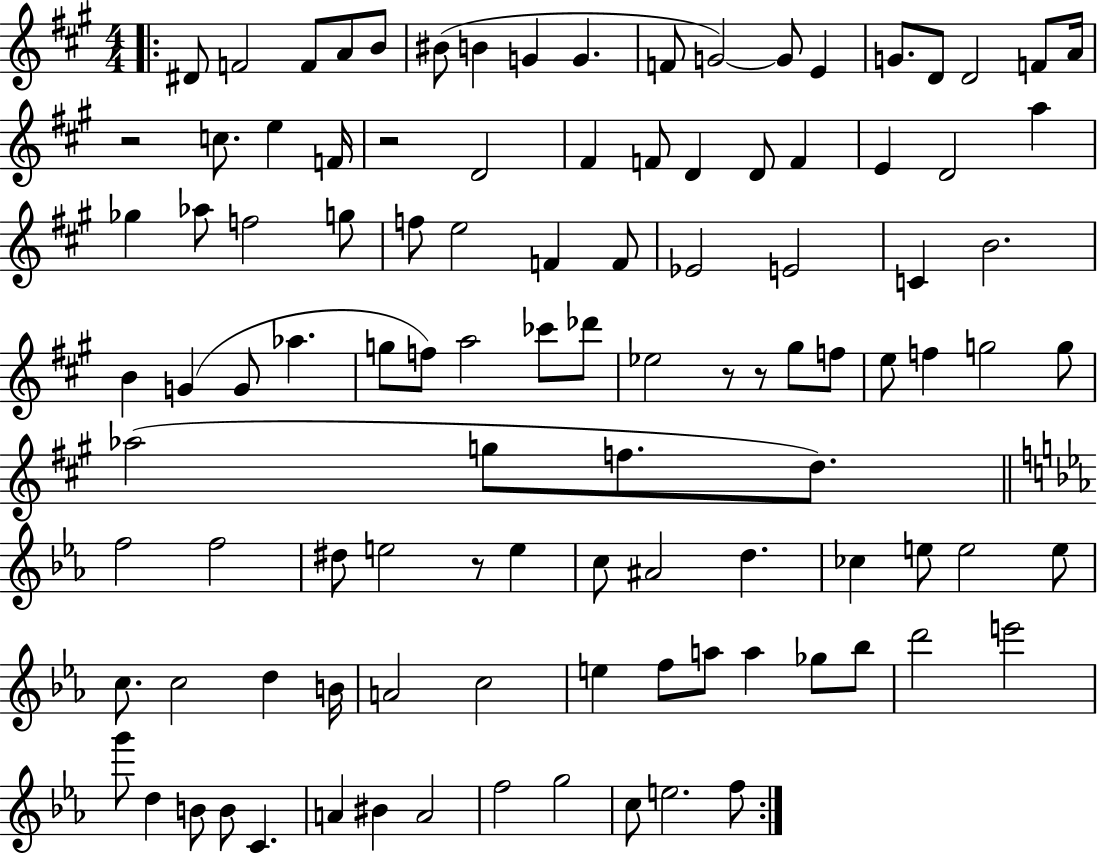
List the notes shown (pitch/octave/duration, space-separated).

D#4/e F4/h F4/e A4/e B4/e B#4/e B4/q G4/q G4/q. F4/e G4/h G4/e E4/q G4/e. D4/e D4/h F4/e A4/s R/h C5/e. E5/q F4/s R/h D4/h F#4/q F4/e D4/q D4/e F4/q E4/q D4/h A5/q Gb5/q Ab5/e F5/h G5/e F5/e E5/h F4/q F4/e Eb4/h E4/h C4/q B4/h. B4/q G4/q G4/e Ab5/q. G5/e F5/e A5/h Cb6/e Db6/e Eb5/h R/e R/e G#5/e F5/e E5/e F5/q G5/h G5/e Ab5/h G5/e F5/e. D5/e. F5/h F5/h D#5/e E5/h R/e E5/q C5/e A#4/h D5/q. Cb5/q E5/e E5/h E5/e C5/e. C5/h D5/q B4/s A4/h C5/h E5/q F5/e A5/e A5/q Gb5/e Bb5/e D6/h E6/h G6/e D5/q B4/e B4/e C4/q. A4/q B#4/q A4/h F5/h G5/h C5/e E5/h. F5/e